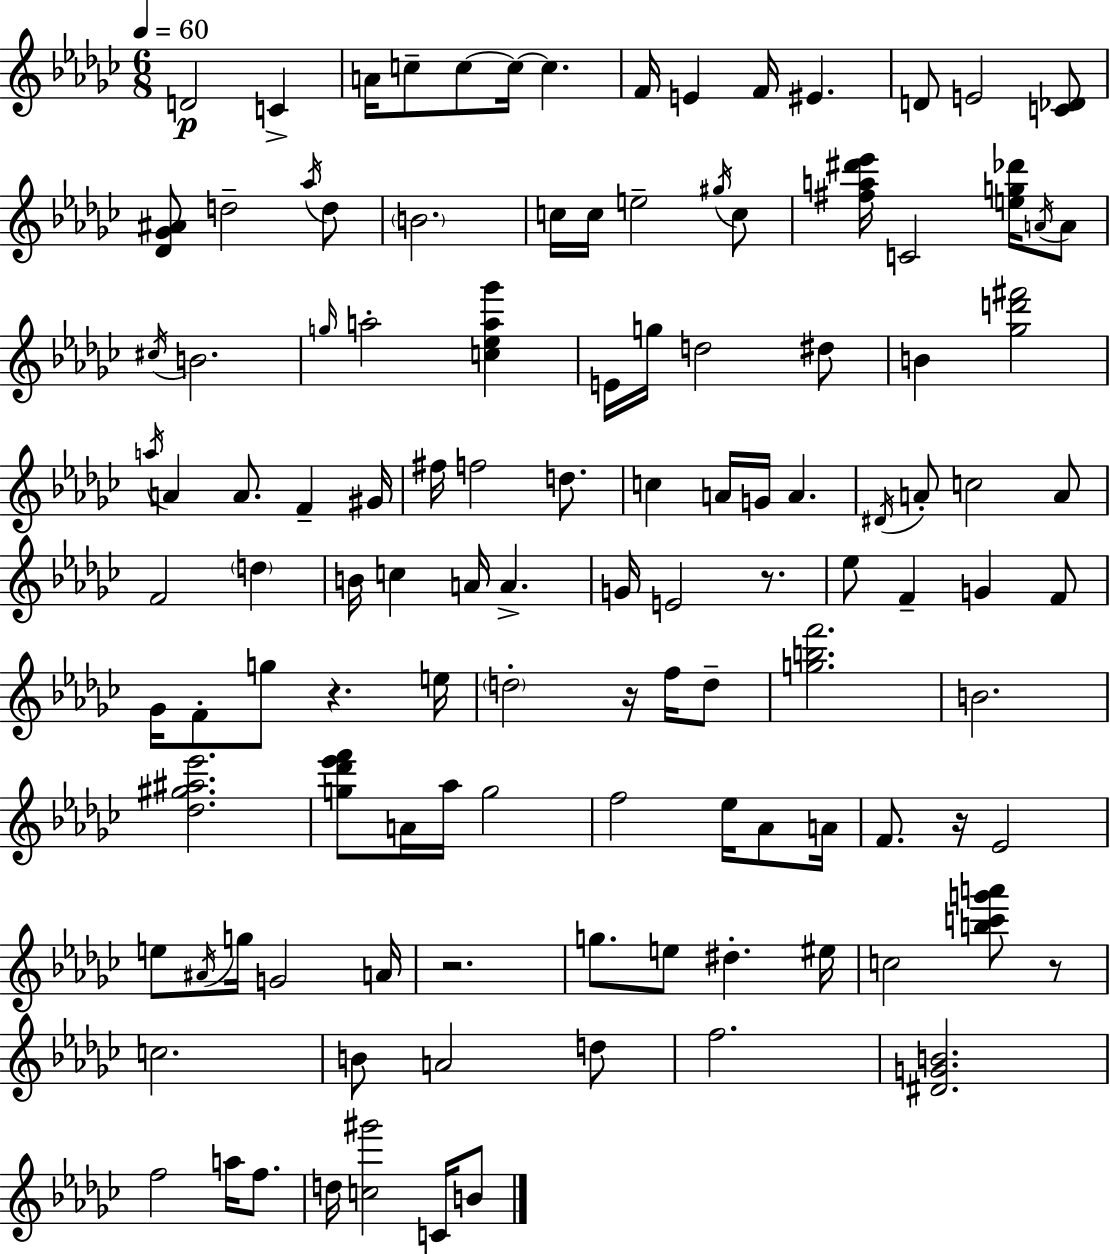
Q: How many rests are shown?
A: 6